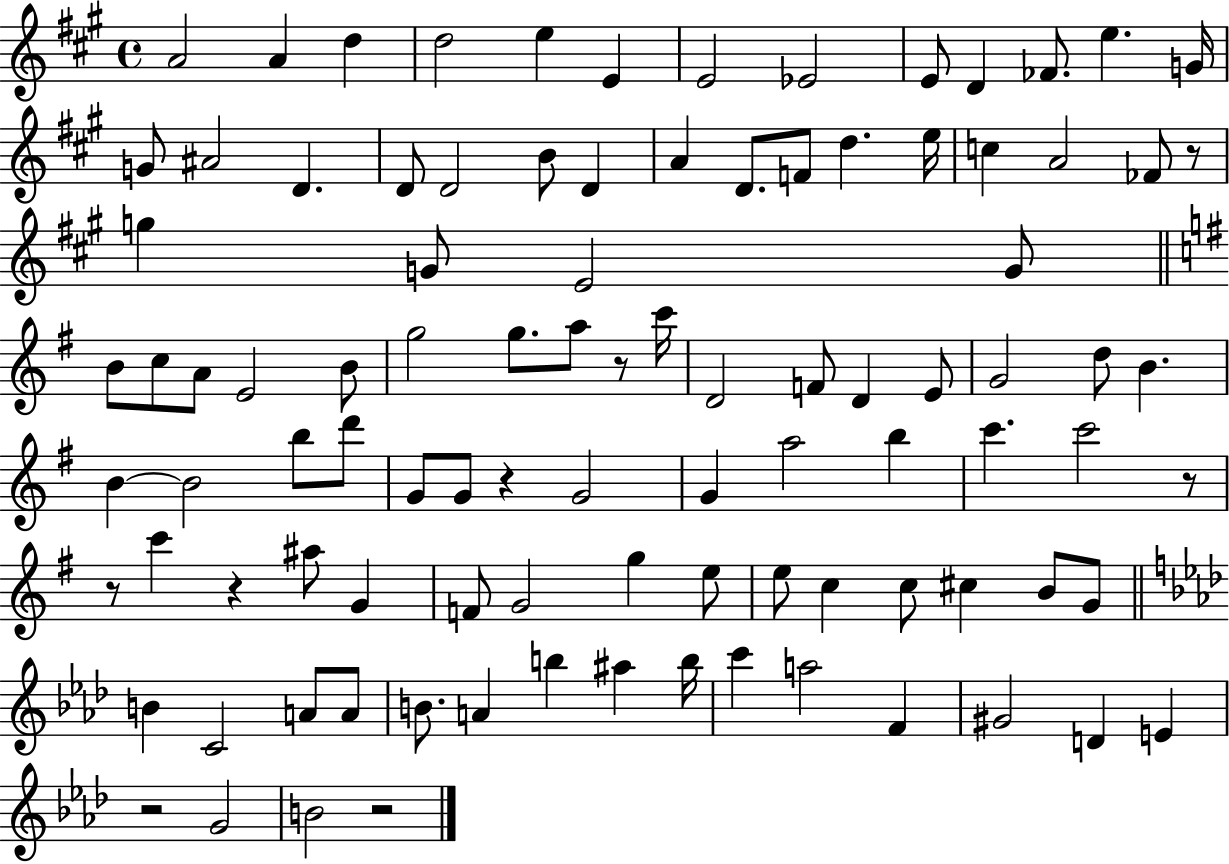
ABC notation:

X:1
T:
M:C
L:1/8
K:A
A4 A2 d2 | d4 e2 E2 | E4 _E4 | E D2 _F3/2 e3 =G/2 |
=G ^A4 D3 | D D4 B D2 | A2 D3/2 =F d3 e/2 | =c2 A4 _F z |
=g2 =G E4 =G ||
K:Em
B c A E4 B | g4 g3/2 a z c'/2 | D4 =F D2 E | G4 d B3 |
B2- B4 b d' | G G z2 G4 | G2 a4 b2 | c'3 c'4 z |
z c'2 z2 ^a G2 | =F G4 g2 e | e c2 c ^c2 B G ||
K:Ab
=B2 C4 =A =A | =B3/2 =A2 =b2 ^a2 =b/2 | c'2 =a4 F2 | ^G4 =D2 =E2 |
z4 G4 | =B4 z4 |]